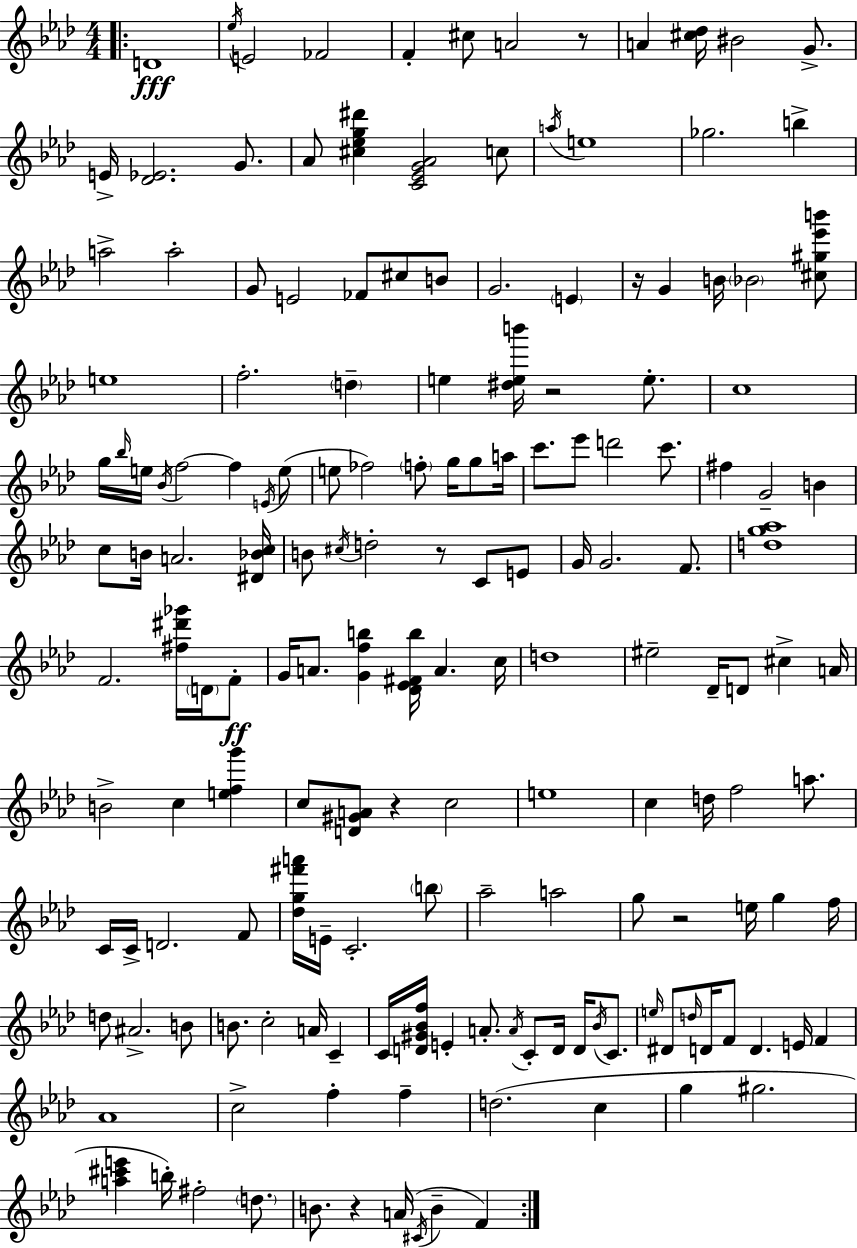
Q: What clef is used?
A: treble